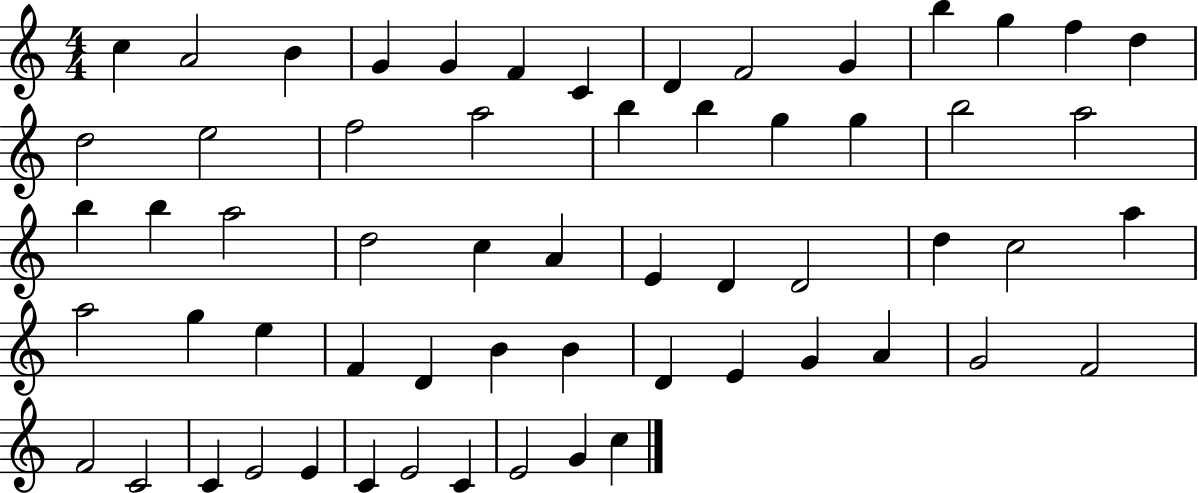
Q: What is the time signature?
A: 4/4